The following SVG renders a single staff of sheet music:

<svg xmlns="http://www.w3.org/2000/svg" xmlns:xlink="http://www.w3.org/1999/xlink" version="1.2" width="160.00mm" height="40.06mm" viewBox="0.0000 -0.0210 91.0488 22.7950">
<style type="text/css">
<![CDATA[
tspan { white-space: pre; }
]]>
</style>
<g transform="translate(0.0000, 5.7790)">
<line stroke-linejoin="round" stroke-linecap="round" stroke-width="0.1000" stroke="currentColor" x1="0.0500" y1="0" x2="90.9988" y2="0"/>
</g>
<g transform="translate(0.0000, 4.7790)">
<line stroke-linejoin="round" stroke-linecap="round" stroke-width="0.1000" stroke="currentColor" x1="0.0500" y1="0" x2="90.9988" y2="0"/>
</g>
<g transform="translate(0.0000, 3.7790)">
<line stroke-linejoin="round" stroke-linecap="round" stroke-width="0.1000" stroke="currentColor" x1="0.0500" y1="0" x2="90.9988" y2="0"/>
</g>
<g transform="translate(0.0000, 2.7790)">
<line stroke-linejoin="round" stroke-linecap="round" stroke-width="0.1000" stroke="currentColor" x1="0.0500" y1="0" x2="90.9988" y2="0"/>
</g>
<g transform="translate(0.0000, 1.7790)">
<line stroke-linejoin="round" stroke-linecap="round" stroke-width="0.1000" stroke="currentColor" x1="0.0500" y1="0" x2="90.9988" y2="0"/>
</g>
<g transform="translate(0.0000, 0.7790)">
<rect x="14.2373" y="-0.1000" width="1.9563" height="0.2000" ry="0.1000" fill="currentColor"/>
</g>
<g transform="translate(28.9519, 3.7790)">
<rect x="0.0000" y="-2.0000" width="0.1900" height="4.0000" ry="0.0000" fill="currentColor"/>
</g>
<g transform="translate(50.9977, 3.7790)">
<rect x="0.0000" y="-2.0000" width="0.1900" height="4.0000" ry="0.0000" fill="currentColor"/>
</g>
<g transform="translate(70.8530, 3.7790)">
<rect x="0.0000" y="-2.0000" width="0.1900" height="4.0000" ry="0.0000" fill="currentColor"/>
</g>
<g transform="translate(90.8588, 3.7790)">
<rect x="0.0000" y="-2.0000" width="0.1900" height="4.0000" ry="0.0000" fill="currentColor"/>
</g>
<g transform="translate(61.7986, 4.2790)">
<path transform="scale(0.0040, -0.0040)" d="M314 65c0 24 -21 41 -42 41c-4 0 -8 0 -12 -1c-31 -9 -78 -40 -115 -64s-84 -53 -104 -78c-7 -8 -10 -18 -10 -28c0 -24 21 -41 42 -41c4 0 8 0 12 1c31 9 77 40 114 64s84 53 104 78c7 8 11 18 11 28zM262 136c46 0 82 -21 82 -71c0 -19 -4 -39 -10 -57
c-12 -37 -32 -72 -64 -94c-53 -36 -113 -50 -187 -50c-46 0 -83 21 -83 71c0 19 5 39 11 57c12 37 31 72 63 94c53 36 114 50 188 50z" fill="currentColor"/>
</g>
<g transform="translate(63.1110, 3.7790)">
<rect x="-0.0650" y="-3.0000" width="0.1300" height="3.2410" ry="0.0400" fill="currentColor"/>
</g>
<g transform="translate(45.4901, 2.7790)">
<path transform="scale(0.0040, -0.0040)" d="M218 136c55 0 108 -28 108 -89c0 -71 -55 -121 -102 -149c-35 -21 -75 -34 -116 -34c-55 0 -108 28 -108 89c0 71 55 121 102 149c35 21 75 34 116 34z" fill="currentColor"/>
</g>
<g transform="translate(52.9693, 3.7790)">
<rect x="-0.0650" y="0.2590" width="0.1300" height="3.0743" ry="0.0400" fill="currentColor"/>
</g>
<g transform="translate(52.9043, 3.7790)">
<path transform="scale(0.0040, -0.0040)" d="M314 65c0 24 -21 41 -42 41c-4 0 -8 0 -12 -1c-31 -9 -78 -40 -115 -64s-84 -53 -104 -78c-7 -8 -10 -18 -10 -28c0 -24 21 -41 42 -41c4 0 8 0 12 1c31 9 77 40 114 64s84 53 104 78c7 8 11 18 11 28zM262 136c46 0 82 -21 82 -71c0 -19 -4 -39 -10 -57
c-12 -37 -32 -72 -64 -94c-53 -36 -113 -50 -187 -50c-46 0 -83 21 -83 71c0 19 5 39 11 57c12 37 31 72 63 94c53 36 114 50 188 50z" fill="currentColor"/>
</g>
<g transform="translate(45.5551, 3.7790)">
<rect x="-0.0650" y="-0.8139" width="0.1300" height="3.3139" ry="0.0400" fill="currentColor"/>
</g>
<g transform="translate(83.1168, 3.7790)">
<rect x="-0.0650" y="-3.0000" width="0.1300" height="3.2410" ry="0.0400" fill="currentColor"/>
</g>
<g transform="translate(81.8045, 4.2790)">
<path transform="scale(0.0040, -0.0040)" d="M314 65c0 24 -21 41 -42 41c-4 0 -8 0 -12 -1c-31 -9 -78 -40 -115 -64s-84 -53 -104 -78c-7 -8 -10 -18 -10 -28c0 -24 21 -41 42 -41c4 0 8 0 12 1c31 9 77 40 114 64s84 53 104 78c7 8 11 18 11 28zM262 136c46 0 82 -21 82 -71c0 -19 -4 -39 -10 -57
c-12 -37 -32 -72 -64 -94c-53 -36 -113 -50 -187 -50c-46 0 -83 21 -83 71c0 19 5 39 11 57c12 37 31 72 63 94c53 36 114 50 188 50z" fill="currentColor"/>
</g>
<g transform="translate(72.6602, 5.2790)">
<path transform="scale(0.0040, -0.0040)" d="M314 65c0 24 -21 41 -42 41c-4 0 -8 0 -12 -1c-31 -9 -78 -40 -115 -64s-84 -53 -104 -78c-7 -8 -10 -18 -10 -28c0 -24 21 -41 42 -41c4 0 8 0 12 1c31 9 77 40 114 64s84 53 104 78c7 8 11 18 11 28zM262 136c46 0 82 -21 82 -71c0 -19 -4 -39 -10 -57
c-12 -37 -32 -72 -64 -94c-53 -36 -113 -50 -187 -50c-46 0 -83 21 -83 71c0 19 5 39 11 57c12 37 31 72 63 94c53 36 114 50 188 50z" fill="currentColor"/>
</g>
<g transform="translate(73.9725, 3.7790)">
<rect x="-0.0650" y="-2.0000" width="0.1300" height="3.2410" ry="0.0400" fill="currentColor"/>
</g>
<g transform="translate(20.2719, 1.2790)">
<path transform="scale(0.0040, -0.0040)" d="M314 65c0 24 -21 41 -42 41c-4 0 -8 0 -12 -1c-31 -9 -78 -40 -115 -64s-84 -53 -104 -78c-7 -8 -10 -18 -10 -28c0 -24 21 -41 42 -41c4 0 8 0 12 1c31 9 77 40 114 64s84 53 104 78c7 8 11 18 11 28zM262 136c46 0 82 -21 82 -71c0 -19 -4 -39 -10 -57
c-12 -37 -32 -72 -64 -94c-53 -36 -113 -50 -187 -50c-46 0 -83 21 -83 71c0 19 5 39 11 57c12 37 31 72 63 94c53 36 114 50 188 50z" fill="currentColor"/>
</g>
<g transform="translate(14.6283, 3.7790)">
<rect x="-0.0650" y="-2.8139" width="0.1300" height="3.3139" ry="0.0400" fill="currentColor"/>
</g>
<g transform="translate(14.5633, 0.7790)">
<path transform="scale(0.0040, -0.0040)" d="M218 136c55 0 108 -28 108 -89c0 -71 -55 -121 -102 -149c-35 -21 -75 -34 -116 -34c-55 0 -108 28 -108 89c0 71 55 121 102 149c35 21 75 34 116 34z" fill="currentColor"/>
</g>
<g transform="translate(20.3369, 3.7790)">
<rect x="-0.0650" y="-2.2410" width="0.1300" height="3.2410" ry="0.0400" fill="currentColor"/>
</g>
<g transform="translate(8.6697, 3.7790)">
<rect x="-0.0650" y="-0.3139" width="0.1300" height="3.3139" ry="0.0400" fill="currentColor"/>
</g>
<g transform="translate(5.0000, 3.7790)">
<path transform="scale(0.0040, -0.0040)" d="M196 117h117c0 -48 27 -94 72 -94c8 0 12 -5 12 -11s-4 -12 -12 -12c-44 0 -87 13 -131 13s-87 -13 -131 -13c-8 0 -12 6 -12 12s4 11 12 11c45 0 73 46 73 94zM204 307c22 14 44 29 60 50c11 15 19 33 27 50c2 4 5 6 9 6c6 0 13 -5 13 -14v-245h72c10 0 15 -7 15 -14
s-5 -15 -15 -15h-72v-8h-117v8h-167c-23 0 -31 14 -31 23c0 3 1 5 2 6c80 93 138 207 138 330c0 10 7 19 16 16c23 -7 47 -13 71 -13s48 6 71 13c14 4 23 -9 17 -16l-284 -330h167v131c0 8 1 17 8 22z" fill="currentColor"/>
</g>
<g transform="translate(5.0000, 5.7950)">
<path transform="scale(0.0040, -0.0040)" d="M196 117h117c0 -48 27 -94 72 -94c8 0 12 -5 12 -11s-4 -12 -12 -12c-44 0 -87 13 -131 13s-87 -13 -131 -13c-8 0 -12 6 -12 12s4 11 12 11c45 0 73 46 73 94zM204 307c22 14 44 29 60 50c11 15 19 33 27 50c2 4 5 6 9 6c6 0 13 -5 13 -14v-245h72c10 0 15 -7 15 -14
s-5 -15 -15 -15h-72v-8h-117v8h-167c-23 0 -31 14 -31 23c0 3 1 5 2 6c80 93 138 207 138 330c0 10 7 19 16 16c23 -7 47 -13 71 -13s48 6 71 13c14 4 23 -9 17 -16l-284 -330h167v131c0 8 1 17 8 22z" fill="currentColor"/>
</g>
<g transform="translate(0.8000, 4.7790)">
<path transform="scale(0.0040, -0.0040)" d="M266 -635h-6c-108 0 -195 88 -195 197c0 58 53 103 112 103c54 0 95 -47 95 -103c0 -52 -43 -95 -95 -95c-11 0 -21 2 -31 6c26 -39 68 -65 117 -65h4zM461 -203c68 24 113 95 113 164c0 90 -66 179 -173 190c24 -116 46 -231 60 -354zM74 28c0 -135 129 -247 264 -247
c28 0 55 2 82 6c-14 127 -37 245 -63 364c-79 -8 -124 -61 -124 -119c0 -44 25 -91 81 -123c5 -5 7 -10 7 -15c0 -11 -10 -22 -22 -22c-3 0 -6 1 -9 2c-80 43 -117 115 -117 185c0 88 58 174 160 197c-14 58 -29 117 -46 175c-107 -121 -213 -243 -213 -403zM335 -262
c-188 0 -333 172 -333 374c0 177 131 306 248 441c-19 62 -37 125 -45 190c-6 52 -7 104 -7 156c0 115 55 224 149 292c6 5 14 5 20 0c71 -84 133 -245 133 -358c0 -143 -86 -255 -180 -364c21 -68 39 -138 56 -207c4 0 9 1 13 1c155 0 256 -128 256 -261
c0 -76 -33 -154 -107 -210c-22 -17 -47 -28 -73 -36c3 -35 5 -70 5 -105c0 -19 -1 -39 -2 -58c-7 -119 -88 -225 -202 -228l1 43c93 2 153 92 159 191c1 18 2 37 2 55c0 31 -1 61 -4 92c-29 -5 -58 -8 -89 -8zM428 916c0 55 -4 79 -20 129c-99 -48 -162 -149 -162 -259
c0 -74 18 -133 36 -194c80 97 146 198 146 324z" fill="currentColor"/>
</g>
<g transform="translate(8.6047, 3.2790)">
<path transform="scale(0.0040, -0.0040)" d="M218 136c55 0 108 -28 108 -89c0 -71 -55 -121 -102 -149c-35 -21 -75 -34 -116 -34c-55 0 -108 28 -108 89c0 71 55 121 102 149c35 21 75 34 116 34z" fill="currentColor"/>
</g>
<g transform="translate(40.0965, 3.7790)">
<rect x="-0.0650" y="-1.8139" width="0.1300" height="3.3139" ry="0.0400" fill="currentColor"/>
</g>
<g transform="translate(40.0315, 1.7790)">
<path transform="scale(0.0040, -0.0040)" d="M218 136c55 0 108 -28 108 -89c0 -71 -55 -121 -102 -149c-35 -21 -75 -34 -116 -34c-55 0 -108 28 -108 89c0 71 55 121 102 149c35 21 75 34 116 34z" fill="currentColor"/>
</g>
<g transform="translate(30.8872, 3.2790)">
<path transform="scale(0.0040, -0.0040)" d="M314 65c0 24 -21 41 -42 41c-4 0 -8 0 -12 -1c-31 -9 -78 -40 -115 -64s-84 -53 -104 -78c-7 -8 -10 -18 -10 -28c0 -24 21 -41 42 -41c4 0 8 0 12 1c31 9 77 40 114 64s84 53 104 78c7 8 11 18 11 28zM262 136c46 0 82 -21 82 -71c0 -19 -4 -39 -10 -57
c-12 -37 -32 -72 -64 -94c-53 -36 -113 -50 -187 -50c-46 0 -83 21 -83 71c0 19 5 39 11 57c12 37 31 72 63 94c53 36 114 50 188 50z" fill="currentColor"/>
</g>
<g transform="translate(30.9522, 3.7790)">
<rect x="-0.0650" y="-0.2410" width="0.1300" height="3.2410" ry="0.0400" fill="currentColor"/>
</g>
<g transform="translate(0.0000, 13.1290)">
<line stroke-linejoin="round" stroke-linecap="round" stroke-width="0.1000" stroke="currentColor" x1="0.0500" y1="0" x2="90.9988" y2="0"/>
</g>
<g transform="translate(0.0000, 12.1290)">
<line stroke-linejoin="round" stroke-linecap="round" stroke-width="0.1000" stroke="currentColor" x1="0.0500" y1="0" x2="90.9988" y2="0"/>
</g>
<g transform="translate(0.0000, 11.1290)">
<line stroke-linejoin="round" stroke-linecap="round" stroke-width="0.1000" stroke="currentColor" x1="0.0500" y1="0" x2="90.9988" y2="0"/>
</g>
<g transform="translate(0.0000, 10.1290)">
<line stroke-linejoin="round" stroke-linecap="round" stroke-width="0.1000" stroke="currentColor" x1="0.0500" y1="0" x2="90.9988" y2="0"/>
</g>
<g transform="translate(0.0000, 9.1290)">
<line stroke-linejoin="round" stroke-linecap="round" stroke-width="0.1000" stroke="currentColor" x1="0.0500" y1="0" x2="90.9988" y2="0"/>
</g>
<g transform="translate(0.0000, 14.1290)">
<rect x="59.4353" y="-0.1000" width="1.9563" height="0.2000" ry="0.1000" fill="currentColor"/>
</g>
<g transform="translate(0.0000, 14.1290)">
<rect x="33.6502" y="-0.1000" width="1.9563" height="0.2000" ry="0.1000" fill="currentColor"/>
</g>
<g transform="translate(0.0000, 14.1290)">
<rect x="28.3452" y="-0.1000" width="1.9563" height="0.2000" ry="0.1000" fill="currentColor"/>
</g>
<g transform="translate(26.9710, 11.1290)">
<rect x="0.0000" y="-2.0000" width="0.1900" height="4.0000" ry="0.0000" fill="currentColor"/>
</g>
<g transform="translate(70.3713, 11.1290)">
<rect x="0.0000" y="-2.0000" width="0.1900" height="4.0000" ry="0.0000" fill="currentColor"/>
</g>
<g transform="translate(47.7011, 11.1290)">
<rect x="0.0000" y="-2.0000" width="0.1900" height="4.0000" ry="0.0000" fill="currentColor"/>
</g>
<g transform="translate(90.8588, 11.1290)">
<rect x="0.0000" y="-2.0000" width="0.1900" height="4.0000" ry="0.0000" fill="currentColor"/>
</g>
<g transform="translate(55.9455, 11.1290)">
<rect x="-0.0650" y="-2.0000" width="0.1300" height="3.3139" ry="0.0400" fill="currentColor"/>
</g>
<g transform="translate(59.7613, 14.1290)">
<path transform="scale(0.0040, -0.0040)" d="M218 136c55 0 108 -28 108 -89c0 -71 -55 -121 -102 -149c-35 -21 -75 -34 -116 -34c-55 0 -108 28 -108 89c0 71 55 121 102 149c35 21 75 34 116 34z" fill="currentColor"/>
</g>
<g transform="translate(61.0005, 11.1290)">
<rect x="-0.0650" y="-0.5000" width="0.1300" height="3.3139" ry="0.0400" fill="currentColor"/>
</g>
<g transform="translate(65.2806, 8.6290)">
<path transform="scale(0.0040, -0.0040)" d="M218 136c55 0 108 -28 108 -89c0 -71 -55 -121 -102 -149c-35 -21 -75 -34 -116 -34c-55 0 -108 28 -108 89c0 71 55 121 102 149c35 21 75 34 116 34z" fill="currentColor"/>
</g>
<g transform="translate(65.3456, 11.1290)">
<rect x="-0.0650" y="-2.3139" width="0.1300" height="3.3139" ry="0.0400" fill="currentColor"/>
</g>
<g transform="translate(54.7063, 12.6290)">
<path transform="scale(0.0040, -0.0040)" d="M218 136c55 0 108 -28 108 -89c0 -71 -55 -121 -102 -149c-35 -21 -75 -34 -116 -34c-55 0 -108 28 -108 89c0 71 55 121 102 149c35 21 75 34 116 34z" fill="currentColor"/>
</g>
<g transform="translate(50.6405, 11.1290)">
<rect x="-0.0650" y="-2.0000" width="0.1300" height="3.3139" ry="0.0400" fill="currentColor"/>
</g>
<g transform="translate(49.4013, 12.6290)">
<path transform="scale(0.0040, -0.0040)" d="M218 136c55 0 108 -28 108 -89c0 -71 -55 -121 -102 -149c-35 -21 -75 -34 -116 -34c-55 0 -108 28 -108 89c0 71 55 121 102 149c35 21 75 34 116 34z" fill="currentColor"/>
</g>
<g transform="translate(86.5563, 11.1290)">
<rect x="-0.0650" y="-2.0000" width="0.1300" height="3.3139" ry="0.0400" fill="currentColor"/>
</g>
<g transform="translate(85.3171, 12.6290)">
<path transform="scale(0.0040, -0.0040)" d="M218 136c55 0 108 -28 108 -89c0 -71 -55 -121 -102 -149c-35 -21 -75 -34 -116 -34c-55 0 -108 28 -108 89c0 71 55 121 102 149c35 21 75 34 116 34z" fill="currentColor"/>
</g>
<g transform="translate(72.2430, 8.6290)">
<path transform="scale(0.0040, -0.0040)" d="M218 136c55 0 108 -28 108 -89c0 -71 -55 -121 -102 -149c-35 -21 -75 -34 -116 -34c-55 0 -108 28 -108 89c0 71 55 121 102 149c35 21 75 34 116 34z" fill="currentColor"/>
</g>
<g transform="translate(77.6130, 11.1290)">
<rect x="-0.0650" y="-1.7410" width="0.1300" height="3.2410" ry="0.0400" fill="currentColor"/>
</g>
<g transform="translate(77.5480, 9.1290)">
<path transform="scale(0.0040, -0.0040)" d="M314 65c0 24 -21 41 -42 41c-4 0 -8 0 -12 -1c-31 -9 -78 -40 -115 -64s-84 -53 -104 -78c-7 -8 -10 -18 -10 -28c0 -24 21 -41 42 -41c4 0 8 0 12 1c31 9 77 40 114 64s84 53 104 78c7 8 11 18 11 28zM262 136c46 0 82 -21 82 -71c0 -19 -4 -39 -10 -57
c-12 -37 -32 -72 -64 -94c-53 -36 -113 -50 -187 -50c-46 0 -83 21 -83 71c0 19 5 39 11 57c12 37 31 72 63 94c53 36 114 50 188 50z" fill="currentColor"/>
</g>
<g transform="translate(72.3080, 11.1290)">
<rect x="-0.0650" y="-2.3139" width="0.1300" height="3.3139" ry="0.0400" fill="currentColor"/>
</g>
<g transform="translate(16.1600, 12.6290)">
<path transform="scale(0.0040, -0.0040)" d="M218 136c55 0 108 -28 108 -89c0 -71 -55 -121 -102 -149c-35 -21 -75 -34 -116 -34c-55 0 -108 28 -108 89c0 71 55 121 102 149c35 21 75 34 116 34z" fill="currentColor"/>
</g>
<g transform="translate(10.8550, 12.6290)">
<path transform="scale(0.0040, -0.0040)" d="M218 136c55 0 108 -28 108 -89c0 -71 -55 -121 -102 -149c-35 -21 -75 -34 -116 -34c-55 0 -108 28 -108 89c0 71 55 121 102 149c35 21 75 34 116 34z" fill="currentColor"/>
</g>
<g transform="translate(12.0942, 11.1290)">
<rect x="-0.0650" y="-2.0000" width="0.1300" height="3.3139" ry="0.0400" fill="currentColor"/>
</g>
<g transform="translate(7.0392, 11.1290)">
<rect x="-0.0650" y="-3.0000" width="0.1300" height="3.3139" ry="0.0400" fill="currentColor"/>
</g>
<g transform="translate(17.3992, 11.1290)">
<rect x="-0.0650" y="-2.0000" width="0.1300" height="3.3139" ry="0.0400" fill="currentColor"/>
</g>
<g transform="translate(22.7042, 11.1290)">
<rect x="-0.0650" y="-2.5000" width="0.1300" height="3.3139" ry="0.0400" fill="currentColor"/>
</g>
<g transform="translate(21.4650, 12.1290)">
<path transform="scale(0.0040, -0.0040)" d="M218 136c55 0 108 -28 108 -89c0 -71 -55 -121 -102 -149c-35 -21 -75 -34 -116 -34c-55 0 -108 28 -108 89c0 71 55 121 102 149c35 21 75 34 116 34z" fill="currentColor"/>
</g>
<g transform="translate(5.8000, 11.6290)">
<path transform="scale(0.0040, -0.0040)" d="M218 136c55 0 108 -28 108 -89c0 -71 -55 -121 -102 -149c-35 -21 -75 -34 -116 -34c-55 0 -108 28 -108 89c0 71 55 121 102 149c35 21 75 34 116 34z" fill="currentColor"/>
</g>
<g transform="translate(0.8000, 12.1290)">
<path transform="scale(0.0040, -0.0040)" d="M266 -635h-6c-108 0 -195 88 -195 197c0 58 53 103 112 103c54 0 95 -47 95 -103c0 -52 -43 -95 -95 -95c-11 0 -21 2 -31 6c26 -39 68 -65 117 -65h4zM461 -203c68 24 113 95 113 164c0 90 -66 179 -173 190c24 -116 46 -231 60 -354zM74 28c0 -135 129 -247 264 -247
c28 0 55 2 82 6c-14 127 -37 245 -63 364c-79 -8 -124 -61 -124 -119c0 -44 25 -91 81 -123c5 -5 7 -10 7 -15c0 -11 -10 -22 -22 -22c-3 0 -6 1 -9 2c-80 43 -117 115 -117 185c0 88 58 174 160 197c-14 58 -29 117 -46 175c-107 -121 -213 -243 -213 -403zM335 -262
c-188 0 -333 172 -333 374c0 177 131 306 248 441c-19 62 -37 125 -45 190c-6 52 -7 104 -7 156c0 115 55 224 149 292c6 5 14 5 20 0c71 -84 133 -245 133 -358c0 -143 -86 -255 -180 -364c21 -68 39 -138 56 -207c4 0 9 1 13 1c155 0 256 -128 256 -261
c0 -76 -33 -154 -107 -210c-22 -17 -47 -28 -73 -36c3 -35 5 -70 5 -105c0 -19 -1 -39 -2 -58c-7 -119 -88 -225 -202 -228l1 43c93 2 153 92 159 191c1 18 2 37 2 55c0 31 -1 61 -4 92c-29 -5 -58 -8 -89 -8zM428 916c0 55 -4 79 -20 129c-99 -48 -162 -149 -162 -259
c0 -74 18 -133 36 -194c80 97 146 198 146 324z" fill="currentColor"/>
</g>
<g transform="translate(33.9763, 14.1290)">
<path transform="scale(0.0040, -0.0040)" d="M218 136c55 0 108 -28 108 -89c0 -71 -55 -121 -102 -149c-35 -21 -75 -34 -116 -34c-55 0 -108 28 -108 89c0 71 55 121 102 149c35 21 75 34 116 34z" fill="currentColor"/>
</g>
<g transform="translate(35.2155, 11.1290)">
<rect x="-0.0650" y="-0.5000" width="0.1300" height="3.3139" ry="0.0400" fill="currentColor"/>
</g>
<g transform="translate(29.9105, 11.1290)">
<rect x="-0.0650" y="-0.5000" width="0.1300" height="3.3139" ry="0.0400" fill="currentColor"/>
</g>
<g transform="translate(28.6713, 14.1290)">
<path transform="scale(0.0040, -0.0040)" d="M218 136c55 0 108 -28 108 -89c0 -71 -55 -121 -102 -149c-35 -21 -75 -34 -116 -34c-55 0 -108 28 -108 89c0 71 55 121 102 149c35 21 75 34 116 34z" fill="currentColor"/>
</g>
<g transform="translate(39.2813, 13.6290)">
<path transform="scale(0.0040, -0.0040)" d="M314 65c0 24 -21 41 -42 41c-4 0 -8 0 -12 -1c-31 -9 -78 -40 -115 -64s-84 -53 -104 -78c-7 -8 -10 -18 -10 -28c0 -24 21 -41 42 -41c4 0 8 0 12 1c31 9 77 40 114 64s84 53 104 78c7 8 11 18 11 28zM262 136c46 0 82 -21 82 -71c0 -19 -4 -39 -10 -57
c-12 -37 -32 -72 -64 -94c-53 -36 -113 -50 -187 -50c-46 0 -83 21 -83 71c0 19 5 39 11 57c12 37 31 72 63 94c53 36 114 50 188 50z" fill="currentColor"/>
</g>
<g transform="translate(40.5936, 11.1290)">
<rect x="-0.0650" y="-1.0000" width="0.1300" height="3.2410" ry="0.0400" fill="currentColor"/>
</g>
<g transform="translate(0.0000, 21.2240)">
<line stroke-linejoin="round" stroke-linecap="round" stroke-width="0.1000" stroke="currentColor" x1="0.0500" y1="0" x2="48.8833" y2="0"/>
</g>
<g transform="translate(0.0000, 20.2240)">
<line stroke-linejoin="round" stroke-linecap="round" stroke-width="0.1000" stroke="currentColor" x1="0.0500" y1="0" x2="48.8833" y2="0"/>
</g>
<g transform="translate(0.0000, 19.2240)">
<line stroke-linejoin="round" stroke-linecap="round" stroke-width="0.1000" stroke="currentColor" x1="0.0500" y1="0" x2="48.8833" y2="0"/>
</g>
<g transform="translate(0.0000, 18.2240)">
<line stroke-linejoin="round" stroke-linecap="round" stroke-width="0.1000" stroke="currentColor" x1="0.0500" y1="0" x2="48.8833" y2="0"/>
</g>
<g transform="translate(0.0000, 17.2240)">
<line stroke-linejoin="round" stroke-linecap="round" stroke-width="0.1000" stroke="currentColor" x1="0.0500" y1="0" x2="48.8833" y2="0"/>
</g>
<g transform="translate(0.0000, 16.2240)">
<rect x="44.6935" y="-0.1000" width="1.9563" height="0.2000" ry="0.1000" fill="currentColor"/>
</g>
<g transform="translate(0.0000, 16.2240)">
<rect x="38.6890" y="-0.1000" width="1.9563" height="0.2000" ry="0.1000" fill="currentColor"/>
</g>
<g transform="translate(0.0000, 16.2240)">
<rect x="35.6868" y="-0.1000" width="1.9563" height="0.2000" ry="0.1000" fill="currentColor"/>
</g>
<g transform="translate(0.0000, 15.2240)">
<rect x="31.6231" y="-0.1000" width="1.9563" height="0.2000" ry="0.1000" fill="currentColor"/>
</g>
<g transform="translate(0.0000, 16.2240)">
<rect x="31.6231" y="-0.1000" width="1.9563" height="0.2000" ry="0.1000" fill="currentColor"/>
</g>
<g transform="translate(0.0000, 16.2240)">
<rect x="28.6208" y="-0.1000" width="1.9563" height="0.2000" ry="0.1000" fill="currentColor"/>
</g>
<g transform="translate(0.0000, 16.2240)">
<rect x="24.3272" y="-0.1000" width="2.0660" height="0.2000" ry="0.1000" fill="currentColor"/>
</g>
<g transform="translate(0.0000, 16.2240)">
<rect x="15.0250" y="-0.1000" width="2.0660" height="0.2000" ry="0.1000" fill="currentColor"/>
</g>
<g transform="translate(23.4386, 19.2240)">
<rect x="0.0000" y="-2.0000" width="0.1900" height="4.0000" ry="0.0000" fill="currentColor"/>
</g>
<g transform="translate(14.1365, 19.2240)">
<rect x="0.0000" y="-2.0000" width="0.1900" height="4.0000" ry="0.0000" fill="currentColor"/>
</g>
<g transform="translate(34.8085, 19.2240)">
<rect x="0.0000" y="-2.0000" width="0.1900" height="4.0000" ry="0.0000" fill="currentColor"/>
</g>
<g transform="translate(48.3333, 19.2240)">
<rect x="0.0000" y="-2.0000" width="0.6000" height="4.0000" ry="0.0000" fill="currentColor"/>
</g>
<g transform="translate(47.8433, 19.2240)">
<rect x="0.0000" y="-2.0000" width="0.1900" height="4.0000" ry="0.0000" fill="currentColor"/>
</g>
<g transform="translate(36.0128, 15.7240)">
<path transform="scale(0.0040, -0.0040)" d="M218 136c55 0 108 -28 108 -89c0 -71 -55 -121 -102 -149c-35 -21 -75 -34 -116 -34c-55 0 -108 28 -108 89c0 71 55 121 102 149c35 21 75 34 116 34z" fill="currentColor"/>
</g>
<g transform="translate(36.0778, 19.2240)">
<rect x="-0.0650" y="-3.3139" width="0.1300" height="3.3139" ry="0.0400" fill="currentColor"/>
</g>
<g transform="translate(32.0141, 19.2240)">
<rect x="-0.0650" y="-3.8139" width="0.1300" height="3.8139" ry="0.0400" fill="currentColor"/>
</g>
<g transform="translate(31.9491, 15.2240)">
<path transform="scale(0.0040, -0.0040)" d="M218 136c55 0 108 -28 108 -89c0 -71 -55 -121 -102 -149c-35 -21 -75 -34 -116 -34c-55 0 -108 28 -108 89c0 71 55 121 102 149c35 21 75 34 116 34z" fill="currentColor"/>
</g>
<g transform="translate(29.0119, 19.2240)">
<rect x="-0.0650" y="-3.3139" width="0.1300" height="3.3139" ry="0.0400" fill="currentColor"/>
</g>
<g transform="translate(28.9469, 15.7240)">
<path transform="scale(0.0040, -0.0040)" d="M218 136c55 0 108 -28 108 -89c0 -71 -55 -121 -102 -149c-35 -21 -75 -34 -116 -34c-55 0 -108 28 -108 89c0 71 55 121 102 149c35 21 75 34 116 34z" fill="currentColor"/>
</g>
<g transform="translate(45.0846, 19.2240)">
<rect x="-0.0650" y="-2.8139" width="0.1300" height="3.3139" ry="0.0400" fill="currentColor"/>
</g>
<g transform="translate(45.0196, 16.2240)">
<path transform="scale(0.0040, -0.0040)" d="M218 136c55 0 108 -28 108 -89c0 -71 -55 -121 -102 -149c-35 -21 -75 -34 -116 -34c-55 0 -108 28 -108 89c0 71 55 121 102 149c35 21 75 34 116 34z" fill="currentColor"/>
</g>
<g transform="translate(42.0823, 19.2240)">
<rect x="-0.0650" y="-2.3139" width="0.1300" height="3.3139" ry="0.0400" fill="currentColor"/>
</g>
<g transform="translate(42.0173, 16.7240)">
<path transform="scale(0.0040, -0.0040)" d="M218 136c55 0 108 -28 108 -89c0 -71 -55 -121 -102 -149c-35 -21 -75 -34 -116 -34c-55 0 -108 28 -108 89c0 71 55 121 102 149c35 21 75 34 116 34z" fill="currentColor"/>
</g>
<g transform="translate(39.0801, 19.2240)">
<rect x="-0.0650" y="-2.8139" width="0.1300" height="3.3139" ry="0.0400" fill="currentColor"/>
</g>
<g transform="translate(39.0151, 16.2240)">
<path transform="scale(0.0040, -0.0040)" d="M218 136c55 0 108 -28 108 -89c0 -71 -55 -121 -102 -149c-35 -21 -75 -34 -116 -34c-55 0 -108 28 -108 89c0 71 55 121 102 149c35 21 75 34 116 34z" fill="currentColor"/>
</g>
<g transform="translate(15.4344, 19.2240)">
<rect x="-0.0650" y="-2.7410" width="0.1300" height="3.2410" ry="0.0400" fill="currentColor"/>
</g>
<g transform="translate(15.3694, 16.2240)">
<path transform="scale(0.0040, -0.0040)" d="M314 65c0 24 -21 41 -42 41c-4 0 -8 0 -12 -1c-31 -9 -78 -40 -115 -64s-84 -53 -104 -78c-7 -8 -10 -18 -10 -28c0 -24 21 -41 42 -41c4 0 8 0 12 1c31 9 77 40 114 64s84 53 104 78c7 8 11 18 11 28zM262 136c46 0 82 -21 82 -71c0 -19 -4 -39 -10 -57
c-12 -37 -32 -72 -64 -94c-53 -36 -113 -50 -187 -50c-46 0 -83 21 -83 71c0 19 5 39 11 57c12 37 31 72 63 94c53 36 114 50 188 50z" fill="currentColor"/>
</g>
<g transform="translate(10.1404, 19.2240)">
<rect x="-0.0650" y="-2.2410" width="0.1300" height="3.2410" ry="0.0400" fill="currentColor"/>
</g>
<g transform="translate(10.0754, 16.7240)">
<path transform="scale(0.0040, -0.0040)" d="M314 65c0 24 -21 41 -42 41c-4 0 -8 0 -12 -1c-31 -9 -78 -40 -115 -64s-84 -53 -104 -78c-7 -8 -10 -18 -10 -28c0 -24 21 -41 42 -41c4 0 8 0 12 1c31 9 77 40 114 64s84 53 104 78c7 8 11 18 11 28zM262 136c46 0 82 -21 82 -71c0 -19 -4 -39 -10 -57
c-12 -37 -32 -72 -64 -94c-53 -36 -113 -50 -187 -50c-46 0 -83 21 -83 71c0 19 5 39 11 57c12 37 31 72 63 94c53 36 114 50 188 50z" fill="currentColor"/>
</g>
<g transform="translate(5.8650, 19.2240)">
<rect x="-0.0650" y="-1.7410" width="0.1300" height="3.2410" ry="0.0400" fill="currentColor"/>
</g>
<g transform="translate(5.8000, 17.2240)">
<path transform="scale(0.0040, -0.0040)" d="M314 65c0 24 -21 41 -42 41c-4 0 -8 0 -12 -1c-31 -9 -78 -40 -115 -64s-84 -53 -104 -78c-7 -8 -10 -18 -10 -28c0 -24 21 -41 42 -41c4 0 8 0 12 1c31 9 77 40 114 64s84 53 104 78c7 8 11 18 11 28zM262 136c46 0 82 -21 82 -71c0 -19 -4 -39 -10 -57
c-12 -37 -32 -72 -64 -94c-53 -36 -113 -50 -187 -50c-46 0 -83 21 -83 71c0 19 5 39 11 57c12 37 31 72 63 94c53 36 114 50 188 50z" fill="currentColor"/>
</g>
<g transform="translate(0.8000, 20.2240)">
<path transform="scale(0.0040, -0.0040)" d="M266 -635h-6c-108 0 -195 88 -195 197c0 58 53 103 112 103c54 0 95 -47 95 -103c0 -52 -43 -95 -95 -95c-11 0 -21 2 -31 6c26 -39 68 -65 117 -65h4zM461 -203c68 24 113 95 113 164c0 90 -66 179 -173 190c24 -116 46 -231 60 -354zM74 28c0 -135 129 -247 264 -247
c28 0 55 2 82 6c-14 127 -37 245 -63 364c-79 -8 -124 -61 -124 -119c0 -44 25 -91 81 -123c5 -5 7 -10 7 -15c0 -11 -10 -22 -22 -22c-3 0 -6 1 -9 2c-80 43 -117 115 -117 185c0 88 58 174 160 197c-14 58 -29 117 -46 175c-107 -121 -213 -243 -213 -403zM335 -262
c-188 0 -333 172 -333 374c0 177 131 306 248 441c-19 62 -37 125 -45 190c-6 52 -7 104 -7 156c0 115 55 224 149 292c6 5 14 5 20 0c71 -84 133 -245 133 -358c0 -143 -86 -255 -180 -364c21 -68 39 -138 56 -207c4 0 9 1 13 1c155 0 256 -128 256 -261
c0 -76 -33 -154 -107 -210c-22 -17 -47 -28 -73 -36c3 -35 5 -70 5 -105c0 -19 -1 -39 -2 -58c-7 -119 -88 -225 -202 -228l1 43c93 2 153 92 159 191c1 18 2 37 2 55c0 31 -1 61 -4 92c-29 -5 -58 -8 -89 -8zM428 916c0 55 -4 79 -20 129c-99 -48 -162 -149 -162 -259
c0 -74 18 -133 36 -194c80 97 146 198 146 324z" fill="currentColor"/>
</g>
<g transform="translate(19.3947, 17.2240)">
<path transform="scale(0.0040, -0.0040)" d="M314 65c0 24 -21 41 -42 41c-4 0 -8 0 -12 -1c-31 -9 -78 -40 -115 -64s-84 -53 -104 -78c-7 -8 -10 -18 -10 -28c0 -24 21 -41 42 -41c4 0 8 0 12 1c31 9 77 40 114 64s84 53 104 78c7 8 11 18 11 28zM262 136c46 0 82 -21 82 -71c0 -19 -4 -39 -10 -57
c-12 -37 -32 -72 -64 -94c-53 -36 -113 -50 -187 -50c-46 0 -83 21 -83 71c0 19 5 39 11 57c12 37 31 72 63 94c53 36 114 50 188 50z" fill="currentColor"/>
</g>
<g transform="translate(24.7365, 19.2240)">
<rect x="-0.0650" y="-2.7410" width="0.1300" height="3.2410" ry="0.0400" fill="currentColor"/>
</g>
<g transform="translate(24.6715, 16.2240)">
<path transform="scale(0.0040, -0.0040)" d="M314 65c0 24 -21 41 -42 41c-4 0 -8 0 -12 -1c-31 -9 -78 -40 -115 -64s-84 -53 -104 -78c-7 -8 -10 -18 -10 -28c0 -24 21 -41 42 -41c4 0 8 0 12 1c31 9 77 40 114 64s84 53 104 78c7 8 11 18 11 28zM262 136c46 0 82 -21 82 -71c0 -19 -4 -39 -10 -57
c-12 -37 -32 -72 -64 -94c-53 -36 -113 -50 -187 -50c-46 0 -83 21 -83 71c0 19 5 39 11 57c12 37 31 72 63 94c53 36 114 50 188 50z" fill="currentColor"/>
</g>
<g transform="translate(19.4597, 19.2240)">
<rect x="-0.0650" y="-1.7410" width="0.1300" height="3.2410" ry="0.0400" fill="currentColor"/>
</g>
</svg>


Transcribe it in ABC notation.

X:1
T:
M:4/4
L:1/8
K:C
c2 a2 g4 | c4 f2 d2 | B4 A4 | F4 A4 |
A2 F2 F2 G2 | C2 C2 D4 | F2 F2 C2 g2 | g2 f4 F2 |
f4 g4 | a4 f4 | a4 b2 c'2 | b2 a2 g2 a2 |]